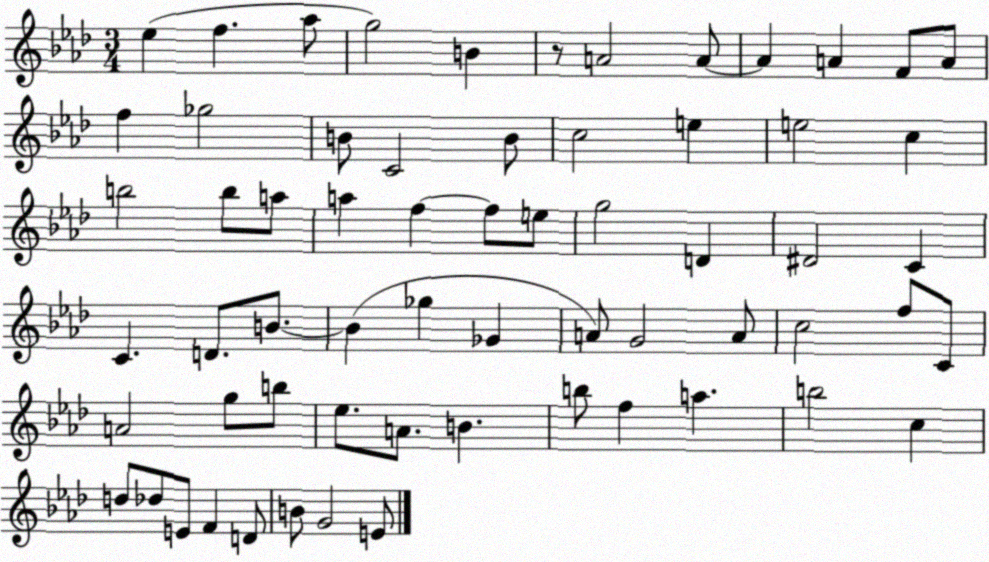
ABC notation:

X:1
T:
M:3/4
L:1/8
K:Ab
(e2 f3 a | g4) =B2 | z =A4 =A- | =A2 =A2 F =A |
f2 _g4 | =B C4 =B | c4 =e2 | =e4 c2 |
=b4 =b =a | =a2 f2- f =e | g4 =D2 | ^D4 C2 |
C3 =D3/2 =B3/2- | (=B2 _g2 _G2 | =A) G4 =A | c4 f C |
=A4 g =b | e3/2 =A3/2 =B3 | =b f2 =a3 | =b4 c2 |
=d _d =E F2 =D | =B G4 =E |]